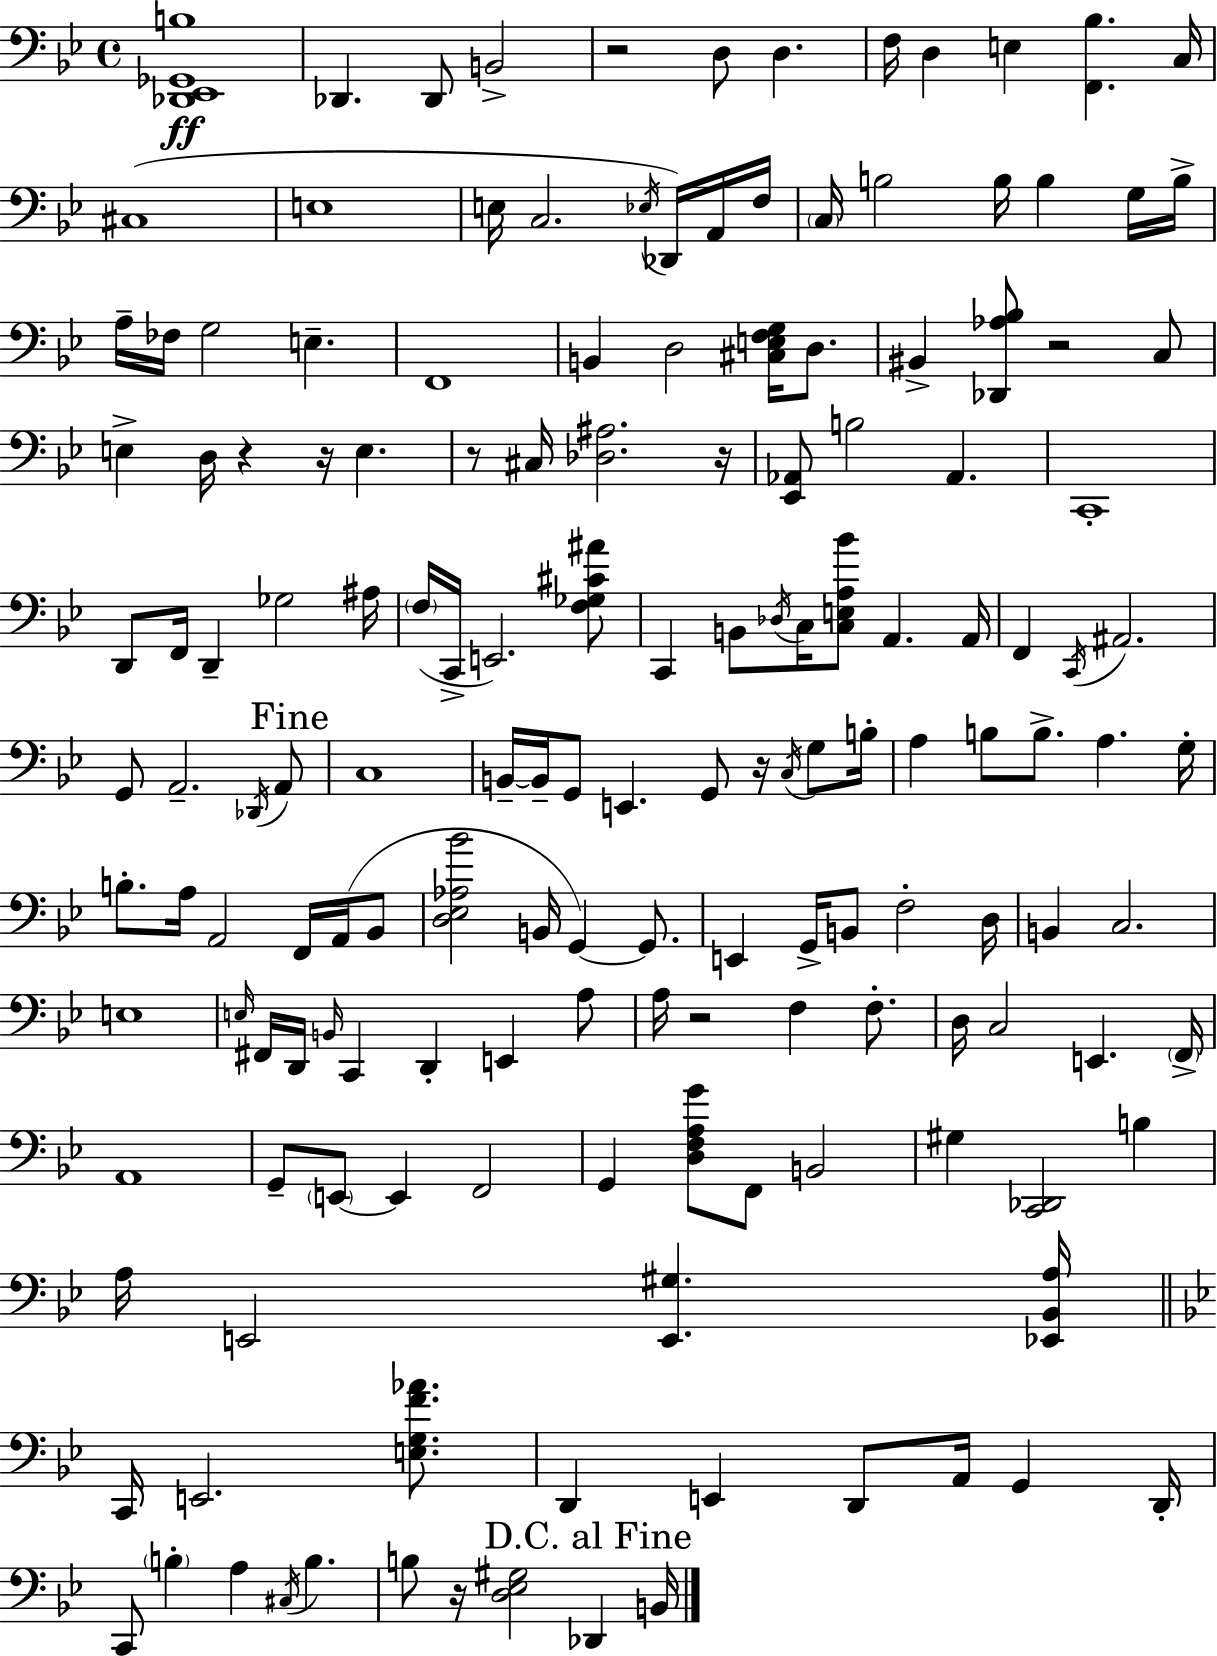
[Db2,Eb2,Gb2,B3]/w Db2/q. Db2/e B2/h R/h D3/e D3/q. F3/s D3/q E3/q [F2,Bb3]/q. C3/s C#3/w E3/w E3/s C3/h. {Eb3/s} Db2/s A2/s F3/s C3/s B3/h B3/s B3/q G3/s B3/s A3/s Fb3/s G3/h E3/q. F2/w B2/q D3/h [C#3,E3,F3,G3]/s D3/e. B#2/q [Db2,Ab3,Bb3]/e R/h C3/e E3/q D3/s R/q R/s E3/q. R/e C#3/s [Db3,A#3]/h. R/s [Eb2,Ab2]/e B3/h Ab2/q. C2/w D2/e F2/s D2/q Gb3/h A#3/s F3/s C2/s E2/h. [F3,Gb3,C#4,A#4]/e C2/q B2/e {Db3/s} C3/s [C3,E3,A3,Bb4]/e A2/q. A2/s F2/q {C2/s} A#2/h. G2/e A2/h. {Db2/s} A2/e C3/w B2/s B2/s G2/e E2/q. G2/e R/s {C3/s} G3/e B3/s A3/q B3/e B3/e. A3/q. G3/s B3/e. A3/s A2/h F2/s A2/s Bb2/e [D3,Eb3,Ab3,Bb4]/h B2/s G2/q G2/e. E2/q G2/s B2/e F3/h D3/s B2/q C3/h. E3/w {E3/s} F#2/s D2/s {B2/s} C2/q D2/q E2/q A3/e A3/s R/h F3/q F3/e. D3/s C3/h E2/q. F2/s A2/w G2/e E2/e E2/q F2/h G2/q [D3,F3,A3,G4]/e F2/e B2/h G#3/q [C2,Db2]/h B3/q A3/s E2/h [E2,G#3]/q. [Eb2,Bb2,A3]/s C2/s E2/h. [E3,G3,F4,Ab4]/e. D2/q E2/q D2/e A2/s G2/q D2/s C2/e B3/q A3/q {C#3/s} B3/q. B3/e R/s [D3,Eb3,G#3]/h Db2/q B2/s